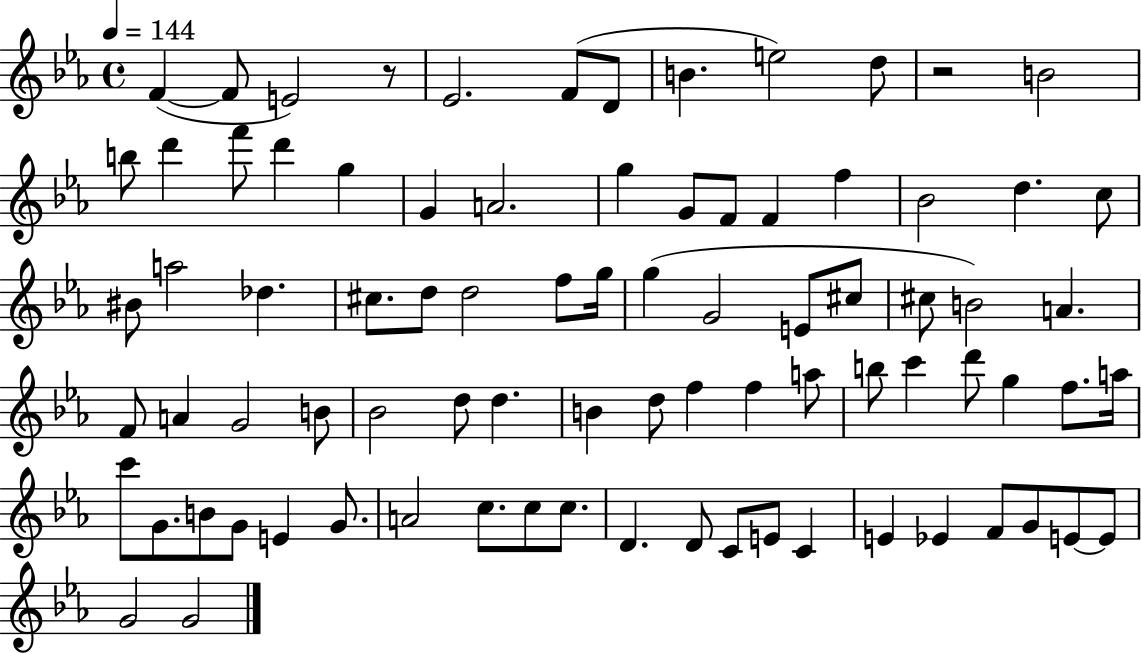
X:1
T:
M:C
L:1/8
Q:1/4=144
K:Eb
(F2- F =E4) z | E6 (F D | =B3 =e4) d | z4 =B4 |
=b d'2 f' d'2 g2 | G2 =A6 | g2 G F F2 f2 | B4 d3 c |
^B =a4 _d3 | ^c3/2 d d4 f g/2 | (g2 G4 =E ^c | ^c =B4) =A3 |
F =A2 G4 =B | B4 d d3 | =B2 d f2 f2 =a | =b c'2 d' g2 f3/2 =a/2 |
c' G3/2 =B G =E2 G3/2 | =A4 c3/2 c c3/2 | D3 D C =E C2 | =E2 _E2 F G =E- =E |
G4 G4 |]